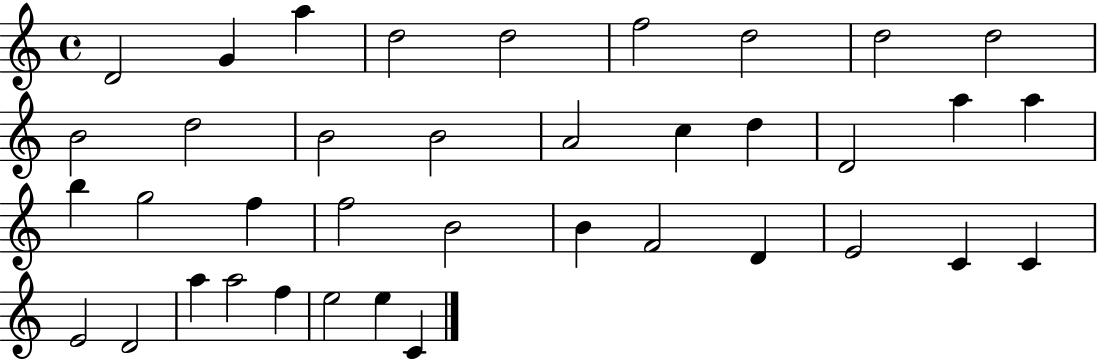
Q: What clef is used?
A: treble